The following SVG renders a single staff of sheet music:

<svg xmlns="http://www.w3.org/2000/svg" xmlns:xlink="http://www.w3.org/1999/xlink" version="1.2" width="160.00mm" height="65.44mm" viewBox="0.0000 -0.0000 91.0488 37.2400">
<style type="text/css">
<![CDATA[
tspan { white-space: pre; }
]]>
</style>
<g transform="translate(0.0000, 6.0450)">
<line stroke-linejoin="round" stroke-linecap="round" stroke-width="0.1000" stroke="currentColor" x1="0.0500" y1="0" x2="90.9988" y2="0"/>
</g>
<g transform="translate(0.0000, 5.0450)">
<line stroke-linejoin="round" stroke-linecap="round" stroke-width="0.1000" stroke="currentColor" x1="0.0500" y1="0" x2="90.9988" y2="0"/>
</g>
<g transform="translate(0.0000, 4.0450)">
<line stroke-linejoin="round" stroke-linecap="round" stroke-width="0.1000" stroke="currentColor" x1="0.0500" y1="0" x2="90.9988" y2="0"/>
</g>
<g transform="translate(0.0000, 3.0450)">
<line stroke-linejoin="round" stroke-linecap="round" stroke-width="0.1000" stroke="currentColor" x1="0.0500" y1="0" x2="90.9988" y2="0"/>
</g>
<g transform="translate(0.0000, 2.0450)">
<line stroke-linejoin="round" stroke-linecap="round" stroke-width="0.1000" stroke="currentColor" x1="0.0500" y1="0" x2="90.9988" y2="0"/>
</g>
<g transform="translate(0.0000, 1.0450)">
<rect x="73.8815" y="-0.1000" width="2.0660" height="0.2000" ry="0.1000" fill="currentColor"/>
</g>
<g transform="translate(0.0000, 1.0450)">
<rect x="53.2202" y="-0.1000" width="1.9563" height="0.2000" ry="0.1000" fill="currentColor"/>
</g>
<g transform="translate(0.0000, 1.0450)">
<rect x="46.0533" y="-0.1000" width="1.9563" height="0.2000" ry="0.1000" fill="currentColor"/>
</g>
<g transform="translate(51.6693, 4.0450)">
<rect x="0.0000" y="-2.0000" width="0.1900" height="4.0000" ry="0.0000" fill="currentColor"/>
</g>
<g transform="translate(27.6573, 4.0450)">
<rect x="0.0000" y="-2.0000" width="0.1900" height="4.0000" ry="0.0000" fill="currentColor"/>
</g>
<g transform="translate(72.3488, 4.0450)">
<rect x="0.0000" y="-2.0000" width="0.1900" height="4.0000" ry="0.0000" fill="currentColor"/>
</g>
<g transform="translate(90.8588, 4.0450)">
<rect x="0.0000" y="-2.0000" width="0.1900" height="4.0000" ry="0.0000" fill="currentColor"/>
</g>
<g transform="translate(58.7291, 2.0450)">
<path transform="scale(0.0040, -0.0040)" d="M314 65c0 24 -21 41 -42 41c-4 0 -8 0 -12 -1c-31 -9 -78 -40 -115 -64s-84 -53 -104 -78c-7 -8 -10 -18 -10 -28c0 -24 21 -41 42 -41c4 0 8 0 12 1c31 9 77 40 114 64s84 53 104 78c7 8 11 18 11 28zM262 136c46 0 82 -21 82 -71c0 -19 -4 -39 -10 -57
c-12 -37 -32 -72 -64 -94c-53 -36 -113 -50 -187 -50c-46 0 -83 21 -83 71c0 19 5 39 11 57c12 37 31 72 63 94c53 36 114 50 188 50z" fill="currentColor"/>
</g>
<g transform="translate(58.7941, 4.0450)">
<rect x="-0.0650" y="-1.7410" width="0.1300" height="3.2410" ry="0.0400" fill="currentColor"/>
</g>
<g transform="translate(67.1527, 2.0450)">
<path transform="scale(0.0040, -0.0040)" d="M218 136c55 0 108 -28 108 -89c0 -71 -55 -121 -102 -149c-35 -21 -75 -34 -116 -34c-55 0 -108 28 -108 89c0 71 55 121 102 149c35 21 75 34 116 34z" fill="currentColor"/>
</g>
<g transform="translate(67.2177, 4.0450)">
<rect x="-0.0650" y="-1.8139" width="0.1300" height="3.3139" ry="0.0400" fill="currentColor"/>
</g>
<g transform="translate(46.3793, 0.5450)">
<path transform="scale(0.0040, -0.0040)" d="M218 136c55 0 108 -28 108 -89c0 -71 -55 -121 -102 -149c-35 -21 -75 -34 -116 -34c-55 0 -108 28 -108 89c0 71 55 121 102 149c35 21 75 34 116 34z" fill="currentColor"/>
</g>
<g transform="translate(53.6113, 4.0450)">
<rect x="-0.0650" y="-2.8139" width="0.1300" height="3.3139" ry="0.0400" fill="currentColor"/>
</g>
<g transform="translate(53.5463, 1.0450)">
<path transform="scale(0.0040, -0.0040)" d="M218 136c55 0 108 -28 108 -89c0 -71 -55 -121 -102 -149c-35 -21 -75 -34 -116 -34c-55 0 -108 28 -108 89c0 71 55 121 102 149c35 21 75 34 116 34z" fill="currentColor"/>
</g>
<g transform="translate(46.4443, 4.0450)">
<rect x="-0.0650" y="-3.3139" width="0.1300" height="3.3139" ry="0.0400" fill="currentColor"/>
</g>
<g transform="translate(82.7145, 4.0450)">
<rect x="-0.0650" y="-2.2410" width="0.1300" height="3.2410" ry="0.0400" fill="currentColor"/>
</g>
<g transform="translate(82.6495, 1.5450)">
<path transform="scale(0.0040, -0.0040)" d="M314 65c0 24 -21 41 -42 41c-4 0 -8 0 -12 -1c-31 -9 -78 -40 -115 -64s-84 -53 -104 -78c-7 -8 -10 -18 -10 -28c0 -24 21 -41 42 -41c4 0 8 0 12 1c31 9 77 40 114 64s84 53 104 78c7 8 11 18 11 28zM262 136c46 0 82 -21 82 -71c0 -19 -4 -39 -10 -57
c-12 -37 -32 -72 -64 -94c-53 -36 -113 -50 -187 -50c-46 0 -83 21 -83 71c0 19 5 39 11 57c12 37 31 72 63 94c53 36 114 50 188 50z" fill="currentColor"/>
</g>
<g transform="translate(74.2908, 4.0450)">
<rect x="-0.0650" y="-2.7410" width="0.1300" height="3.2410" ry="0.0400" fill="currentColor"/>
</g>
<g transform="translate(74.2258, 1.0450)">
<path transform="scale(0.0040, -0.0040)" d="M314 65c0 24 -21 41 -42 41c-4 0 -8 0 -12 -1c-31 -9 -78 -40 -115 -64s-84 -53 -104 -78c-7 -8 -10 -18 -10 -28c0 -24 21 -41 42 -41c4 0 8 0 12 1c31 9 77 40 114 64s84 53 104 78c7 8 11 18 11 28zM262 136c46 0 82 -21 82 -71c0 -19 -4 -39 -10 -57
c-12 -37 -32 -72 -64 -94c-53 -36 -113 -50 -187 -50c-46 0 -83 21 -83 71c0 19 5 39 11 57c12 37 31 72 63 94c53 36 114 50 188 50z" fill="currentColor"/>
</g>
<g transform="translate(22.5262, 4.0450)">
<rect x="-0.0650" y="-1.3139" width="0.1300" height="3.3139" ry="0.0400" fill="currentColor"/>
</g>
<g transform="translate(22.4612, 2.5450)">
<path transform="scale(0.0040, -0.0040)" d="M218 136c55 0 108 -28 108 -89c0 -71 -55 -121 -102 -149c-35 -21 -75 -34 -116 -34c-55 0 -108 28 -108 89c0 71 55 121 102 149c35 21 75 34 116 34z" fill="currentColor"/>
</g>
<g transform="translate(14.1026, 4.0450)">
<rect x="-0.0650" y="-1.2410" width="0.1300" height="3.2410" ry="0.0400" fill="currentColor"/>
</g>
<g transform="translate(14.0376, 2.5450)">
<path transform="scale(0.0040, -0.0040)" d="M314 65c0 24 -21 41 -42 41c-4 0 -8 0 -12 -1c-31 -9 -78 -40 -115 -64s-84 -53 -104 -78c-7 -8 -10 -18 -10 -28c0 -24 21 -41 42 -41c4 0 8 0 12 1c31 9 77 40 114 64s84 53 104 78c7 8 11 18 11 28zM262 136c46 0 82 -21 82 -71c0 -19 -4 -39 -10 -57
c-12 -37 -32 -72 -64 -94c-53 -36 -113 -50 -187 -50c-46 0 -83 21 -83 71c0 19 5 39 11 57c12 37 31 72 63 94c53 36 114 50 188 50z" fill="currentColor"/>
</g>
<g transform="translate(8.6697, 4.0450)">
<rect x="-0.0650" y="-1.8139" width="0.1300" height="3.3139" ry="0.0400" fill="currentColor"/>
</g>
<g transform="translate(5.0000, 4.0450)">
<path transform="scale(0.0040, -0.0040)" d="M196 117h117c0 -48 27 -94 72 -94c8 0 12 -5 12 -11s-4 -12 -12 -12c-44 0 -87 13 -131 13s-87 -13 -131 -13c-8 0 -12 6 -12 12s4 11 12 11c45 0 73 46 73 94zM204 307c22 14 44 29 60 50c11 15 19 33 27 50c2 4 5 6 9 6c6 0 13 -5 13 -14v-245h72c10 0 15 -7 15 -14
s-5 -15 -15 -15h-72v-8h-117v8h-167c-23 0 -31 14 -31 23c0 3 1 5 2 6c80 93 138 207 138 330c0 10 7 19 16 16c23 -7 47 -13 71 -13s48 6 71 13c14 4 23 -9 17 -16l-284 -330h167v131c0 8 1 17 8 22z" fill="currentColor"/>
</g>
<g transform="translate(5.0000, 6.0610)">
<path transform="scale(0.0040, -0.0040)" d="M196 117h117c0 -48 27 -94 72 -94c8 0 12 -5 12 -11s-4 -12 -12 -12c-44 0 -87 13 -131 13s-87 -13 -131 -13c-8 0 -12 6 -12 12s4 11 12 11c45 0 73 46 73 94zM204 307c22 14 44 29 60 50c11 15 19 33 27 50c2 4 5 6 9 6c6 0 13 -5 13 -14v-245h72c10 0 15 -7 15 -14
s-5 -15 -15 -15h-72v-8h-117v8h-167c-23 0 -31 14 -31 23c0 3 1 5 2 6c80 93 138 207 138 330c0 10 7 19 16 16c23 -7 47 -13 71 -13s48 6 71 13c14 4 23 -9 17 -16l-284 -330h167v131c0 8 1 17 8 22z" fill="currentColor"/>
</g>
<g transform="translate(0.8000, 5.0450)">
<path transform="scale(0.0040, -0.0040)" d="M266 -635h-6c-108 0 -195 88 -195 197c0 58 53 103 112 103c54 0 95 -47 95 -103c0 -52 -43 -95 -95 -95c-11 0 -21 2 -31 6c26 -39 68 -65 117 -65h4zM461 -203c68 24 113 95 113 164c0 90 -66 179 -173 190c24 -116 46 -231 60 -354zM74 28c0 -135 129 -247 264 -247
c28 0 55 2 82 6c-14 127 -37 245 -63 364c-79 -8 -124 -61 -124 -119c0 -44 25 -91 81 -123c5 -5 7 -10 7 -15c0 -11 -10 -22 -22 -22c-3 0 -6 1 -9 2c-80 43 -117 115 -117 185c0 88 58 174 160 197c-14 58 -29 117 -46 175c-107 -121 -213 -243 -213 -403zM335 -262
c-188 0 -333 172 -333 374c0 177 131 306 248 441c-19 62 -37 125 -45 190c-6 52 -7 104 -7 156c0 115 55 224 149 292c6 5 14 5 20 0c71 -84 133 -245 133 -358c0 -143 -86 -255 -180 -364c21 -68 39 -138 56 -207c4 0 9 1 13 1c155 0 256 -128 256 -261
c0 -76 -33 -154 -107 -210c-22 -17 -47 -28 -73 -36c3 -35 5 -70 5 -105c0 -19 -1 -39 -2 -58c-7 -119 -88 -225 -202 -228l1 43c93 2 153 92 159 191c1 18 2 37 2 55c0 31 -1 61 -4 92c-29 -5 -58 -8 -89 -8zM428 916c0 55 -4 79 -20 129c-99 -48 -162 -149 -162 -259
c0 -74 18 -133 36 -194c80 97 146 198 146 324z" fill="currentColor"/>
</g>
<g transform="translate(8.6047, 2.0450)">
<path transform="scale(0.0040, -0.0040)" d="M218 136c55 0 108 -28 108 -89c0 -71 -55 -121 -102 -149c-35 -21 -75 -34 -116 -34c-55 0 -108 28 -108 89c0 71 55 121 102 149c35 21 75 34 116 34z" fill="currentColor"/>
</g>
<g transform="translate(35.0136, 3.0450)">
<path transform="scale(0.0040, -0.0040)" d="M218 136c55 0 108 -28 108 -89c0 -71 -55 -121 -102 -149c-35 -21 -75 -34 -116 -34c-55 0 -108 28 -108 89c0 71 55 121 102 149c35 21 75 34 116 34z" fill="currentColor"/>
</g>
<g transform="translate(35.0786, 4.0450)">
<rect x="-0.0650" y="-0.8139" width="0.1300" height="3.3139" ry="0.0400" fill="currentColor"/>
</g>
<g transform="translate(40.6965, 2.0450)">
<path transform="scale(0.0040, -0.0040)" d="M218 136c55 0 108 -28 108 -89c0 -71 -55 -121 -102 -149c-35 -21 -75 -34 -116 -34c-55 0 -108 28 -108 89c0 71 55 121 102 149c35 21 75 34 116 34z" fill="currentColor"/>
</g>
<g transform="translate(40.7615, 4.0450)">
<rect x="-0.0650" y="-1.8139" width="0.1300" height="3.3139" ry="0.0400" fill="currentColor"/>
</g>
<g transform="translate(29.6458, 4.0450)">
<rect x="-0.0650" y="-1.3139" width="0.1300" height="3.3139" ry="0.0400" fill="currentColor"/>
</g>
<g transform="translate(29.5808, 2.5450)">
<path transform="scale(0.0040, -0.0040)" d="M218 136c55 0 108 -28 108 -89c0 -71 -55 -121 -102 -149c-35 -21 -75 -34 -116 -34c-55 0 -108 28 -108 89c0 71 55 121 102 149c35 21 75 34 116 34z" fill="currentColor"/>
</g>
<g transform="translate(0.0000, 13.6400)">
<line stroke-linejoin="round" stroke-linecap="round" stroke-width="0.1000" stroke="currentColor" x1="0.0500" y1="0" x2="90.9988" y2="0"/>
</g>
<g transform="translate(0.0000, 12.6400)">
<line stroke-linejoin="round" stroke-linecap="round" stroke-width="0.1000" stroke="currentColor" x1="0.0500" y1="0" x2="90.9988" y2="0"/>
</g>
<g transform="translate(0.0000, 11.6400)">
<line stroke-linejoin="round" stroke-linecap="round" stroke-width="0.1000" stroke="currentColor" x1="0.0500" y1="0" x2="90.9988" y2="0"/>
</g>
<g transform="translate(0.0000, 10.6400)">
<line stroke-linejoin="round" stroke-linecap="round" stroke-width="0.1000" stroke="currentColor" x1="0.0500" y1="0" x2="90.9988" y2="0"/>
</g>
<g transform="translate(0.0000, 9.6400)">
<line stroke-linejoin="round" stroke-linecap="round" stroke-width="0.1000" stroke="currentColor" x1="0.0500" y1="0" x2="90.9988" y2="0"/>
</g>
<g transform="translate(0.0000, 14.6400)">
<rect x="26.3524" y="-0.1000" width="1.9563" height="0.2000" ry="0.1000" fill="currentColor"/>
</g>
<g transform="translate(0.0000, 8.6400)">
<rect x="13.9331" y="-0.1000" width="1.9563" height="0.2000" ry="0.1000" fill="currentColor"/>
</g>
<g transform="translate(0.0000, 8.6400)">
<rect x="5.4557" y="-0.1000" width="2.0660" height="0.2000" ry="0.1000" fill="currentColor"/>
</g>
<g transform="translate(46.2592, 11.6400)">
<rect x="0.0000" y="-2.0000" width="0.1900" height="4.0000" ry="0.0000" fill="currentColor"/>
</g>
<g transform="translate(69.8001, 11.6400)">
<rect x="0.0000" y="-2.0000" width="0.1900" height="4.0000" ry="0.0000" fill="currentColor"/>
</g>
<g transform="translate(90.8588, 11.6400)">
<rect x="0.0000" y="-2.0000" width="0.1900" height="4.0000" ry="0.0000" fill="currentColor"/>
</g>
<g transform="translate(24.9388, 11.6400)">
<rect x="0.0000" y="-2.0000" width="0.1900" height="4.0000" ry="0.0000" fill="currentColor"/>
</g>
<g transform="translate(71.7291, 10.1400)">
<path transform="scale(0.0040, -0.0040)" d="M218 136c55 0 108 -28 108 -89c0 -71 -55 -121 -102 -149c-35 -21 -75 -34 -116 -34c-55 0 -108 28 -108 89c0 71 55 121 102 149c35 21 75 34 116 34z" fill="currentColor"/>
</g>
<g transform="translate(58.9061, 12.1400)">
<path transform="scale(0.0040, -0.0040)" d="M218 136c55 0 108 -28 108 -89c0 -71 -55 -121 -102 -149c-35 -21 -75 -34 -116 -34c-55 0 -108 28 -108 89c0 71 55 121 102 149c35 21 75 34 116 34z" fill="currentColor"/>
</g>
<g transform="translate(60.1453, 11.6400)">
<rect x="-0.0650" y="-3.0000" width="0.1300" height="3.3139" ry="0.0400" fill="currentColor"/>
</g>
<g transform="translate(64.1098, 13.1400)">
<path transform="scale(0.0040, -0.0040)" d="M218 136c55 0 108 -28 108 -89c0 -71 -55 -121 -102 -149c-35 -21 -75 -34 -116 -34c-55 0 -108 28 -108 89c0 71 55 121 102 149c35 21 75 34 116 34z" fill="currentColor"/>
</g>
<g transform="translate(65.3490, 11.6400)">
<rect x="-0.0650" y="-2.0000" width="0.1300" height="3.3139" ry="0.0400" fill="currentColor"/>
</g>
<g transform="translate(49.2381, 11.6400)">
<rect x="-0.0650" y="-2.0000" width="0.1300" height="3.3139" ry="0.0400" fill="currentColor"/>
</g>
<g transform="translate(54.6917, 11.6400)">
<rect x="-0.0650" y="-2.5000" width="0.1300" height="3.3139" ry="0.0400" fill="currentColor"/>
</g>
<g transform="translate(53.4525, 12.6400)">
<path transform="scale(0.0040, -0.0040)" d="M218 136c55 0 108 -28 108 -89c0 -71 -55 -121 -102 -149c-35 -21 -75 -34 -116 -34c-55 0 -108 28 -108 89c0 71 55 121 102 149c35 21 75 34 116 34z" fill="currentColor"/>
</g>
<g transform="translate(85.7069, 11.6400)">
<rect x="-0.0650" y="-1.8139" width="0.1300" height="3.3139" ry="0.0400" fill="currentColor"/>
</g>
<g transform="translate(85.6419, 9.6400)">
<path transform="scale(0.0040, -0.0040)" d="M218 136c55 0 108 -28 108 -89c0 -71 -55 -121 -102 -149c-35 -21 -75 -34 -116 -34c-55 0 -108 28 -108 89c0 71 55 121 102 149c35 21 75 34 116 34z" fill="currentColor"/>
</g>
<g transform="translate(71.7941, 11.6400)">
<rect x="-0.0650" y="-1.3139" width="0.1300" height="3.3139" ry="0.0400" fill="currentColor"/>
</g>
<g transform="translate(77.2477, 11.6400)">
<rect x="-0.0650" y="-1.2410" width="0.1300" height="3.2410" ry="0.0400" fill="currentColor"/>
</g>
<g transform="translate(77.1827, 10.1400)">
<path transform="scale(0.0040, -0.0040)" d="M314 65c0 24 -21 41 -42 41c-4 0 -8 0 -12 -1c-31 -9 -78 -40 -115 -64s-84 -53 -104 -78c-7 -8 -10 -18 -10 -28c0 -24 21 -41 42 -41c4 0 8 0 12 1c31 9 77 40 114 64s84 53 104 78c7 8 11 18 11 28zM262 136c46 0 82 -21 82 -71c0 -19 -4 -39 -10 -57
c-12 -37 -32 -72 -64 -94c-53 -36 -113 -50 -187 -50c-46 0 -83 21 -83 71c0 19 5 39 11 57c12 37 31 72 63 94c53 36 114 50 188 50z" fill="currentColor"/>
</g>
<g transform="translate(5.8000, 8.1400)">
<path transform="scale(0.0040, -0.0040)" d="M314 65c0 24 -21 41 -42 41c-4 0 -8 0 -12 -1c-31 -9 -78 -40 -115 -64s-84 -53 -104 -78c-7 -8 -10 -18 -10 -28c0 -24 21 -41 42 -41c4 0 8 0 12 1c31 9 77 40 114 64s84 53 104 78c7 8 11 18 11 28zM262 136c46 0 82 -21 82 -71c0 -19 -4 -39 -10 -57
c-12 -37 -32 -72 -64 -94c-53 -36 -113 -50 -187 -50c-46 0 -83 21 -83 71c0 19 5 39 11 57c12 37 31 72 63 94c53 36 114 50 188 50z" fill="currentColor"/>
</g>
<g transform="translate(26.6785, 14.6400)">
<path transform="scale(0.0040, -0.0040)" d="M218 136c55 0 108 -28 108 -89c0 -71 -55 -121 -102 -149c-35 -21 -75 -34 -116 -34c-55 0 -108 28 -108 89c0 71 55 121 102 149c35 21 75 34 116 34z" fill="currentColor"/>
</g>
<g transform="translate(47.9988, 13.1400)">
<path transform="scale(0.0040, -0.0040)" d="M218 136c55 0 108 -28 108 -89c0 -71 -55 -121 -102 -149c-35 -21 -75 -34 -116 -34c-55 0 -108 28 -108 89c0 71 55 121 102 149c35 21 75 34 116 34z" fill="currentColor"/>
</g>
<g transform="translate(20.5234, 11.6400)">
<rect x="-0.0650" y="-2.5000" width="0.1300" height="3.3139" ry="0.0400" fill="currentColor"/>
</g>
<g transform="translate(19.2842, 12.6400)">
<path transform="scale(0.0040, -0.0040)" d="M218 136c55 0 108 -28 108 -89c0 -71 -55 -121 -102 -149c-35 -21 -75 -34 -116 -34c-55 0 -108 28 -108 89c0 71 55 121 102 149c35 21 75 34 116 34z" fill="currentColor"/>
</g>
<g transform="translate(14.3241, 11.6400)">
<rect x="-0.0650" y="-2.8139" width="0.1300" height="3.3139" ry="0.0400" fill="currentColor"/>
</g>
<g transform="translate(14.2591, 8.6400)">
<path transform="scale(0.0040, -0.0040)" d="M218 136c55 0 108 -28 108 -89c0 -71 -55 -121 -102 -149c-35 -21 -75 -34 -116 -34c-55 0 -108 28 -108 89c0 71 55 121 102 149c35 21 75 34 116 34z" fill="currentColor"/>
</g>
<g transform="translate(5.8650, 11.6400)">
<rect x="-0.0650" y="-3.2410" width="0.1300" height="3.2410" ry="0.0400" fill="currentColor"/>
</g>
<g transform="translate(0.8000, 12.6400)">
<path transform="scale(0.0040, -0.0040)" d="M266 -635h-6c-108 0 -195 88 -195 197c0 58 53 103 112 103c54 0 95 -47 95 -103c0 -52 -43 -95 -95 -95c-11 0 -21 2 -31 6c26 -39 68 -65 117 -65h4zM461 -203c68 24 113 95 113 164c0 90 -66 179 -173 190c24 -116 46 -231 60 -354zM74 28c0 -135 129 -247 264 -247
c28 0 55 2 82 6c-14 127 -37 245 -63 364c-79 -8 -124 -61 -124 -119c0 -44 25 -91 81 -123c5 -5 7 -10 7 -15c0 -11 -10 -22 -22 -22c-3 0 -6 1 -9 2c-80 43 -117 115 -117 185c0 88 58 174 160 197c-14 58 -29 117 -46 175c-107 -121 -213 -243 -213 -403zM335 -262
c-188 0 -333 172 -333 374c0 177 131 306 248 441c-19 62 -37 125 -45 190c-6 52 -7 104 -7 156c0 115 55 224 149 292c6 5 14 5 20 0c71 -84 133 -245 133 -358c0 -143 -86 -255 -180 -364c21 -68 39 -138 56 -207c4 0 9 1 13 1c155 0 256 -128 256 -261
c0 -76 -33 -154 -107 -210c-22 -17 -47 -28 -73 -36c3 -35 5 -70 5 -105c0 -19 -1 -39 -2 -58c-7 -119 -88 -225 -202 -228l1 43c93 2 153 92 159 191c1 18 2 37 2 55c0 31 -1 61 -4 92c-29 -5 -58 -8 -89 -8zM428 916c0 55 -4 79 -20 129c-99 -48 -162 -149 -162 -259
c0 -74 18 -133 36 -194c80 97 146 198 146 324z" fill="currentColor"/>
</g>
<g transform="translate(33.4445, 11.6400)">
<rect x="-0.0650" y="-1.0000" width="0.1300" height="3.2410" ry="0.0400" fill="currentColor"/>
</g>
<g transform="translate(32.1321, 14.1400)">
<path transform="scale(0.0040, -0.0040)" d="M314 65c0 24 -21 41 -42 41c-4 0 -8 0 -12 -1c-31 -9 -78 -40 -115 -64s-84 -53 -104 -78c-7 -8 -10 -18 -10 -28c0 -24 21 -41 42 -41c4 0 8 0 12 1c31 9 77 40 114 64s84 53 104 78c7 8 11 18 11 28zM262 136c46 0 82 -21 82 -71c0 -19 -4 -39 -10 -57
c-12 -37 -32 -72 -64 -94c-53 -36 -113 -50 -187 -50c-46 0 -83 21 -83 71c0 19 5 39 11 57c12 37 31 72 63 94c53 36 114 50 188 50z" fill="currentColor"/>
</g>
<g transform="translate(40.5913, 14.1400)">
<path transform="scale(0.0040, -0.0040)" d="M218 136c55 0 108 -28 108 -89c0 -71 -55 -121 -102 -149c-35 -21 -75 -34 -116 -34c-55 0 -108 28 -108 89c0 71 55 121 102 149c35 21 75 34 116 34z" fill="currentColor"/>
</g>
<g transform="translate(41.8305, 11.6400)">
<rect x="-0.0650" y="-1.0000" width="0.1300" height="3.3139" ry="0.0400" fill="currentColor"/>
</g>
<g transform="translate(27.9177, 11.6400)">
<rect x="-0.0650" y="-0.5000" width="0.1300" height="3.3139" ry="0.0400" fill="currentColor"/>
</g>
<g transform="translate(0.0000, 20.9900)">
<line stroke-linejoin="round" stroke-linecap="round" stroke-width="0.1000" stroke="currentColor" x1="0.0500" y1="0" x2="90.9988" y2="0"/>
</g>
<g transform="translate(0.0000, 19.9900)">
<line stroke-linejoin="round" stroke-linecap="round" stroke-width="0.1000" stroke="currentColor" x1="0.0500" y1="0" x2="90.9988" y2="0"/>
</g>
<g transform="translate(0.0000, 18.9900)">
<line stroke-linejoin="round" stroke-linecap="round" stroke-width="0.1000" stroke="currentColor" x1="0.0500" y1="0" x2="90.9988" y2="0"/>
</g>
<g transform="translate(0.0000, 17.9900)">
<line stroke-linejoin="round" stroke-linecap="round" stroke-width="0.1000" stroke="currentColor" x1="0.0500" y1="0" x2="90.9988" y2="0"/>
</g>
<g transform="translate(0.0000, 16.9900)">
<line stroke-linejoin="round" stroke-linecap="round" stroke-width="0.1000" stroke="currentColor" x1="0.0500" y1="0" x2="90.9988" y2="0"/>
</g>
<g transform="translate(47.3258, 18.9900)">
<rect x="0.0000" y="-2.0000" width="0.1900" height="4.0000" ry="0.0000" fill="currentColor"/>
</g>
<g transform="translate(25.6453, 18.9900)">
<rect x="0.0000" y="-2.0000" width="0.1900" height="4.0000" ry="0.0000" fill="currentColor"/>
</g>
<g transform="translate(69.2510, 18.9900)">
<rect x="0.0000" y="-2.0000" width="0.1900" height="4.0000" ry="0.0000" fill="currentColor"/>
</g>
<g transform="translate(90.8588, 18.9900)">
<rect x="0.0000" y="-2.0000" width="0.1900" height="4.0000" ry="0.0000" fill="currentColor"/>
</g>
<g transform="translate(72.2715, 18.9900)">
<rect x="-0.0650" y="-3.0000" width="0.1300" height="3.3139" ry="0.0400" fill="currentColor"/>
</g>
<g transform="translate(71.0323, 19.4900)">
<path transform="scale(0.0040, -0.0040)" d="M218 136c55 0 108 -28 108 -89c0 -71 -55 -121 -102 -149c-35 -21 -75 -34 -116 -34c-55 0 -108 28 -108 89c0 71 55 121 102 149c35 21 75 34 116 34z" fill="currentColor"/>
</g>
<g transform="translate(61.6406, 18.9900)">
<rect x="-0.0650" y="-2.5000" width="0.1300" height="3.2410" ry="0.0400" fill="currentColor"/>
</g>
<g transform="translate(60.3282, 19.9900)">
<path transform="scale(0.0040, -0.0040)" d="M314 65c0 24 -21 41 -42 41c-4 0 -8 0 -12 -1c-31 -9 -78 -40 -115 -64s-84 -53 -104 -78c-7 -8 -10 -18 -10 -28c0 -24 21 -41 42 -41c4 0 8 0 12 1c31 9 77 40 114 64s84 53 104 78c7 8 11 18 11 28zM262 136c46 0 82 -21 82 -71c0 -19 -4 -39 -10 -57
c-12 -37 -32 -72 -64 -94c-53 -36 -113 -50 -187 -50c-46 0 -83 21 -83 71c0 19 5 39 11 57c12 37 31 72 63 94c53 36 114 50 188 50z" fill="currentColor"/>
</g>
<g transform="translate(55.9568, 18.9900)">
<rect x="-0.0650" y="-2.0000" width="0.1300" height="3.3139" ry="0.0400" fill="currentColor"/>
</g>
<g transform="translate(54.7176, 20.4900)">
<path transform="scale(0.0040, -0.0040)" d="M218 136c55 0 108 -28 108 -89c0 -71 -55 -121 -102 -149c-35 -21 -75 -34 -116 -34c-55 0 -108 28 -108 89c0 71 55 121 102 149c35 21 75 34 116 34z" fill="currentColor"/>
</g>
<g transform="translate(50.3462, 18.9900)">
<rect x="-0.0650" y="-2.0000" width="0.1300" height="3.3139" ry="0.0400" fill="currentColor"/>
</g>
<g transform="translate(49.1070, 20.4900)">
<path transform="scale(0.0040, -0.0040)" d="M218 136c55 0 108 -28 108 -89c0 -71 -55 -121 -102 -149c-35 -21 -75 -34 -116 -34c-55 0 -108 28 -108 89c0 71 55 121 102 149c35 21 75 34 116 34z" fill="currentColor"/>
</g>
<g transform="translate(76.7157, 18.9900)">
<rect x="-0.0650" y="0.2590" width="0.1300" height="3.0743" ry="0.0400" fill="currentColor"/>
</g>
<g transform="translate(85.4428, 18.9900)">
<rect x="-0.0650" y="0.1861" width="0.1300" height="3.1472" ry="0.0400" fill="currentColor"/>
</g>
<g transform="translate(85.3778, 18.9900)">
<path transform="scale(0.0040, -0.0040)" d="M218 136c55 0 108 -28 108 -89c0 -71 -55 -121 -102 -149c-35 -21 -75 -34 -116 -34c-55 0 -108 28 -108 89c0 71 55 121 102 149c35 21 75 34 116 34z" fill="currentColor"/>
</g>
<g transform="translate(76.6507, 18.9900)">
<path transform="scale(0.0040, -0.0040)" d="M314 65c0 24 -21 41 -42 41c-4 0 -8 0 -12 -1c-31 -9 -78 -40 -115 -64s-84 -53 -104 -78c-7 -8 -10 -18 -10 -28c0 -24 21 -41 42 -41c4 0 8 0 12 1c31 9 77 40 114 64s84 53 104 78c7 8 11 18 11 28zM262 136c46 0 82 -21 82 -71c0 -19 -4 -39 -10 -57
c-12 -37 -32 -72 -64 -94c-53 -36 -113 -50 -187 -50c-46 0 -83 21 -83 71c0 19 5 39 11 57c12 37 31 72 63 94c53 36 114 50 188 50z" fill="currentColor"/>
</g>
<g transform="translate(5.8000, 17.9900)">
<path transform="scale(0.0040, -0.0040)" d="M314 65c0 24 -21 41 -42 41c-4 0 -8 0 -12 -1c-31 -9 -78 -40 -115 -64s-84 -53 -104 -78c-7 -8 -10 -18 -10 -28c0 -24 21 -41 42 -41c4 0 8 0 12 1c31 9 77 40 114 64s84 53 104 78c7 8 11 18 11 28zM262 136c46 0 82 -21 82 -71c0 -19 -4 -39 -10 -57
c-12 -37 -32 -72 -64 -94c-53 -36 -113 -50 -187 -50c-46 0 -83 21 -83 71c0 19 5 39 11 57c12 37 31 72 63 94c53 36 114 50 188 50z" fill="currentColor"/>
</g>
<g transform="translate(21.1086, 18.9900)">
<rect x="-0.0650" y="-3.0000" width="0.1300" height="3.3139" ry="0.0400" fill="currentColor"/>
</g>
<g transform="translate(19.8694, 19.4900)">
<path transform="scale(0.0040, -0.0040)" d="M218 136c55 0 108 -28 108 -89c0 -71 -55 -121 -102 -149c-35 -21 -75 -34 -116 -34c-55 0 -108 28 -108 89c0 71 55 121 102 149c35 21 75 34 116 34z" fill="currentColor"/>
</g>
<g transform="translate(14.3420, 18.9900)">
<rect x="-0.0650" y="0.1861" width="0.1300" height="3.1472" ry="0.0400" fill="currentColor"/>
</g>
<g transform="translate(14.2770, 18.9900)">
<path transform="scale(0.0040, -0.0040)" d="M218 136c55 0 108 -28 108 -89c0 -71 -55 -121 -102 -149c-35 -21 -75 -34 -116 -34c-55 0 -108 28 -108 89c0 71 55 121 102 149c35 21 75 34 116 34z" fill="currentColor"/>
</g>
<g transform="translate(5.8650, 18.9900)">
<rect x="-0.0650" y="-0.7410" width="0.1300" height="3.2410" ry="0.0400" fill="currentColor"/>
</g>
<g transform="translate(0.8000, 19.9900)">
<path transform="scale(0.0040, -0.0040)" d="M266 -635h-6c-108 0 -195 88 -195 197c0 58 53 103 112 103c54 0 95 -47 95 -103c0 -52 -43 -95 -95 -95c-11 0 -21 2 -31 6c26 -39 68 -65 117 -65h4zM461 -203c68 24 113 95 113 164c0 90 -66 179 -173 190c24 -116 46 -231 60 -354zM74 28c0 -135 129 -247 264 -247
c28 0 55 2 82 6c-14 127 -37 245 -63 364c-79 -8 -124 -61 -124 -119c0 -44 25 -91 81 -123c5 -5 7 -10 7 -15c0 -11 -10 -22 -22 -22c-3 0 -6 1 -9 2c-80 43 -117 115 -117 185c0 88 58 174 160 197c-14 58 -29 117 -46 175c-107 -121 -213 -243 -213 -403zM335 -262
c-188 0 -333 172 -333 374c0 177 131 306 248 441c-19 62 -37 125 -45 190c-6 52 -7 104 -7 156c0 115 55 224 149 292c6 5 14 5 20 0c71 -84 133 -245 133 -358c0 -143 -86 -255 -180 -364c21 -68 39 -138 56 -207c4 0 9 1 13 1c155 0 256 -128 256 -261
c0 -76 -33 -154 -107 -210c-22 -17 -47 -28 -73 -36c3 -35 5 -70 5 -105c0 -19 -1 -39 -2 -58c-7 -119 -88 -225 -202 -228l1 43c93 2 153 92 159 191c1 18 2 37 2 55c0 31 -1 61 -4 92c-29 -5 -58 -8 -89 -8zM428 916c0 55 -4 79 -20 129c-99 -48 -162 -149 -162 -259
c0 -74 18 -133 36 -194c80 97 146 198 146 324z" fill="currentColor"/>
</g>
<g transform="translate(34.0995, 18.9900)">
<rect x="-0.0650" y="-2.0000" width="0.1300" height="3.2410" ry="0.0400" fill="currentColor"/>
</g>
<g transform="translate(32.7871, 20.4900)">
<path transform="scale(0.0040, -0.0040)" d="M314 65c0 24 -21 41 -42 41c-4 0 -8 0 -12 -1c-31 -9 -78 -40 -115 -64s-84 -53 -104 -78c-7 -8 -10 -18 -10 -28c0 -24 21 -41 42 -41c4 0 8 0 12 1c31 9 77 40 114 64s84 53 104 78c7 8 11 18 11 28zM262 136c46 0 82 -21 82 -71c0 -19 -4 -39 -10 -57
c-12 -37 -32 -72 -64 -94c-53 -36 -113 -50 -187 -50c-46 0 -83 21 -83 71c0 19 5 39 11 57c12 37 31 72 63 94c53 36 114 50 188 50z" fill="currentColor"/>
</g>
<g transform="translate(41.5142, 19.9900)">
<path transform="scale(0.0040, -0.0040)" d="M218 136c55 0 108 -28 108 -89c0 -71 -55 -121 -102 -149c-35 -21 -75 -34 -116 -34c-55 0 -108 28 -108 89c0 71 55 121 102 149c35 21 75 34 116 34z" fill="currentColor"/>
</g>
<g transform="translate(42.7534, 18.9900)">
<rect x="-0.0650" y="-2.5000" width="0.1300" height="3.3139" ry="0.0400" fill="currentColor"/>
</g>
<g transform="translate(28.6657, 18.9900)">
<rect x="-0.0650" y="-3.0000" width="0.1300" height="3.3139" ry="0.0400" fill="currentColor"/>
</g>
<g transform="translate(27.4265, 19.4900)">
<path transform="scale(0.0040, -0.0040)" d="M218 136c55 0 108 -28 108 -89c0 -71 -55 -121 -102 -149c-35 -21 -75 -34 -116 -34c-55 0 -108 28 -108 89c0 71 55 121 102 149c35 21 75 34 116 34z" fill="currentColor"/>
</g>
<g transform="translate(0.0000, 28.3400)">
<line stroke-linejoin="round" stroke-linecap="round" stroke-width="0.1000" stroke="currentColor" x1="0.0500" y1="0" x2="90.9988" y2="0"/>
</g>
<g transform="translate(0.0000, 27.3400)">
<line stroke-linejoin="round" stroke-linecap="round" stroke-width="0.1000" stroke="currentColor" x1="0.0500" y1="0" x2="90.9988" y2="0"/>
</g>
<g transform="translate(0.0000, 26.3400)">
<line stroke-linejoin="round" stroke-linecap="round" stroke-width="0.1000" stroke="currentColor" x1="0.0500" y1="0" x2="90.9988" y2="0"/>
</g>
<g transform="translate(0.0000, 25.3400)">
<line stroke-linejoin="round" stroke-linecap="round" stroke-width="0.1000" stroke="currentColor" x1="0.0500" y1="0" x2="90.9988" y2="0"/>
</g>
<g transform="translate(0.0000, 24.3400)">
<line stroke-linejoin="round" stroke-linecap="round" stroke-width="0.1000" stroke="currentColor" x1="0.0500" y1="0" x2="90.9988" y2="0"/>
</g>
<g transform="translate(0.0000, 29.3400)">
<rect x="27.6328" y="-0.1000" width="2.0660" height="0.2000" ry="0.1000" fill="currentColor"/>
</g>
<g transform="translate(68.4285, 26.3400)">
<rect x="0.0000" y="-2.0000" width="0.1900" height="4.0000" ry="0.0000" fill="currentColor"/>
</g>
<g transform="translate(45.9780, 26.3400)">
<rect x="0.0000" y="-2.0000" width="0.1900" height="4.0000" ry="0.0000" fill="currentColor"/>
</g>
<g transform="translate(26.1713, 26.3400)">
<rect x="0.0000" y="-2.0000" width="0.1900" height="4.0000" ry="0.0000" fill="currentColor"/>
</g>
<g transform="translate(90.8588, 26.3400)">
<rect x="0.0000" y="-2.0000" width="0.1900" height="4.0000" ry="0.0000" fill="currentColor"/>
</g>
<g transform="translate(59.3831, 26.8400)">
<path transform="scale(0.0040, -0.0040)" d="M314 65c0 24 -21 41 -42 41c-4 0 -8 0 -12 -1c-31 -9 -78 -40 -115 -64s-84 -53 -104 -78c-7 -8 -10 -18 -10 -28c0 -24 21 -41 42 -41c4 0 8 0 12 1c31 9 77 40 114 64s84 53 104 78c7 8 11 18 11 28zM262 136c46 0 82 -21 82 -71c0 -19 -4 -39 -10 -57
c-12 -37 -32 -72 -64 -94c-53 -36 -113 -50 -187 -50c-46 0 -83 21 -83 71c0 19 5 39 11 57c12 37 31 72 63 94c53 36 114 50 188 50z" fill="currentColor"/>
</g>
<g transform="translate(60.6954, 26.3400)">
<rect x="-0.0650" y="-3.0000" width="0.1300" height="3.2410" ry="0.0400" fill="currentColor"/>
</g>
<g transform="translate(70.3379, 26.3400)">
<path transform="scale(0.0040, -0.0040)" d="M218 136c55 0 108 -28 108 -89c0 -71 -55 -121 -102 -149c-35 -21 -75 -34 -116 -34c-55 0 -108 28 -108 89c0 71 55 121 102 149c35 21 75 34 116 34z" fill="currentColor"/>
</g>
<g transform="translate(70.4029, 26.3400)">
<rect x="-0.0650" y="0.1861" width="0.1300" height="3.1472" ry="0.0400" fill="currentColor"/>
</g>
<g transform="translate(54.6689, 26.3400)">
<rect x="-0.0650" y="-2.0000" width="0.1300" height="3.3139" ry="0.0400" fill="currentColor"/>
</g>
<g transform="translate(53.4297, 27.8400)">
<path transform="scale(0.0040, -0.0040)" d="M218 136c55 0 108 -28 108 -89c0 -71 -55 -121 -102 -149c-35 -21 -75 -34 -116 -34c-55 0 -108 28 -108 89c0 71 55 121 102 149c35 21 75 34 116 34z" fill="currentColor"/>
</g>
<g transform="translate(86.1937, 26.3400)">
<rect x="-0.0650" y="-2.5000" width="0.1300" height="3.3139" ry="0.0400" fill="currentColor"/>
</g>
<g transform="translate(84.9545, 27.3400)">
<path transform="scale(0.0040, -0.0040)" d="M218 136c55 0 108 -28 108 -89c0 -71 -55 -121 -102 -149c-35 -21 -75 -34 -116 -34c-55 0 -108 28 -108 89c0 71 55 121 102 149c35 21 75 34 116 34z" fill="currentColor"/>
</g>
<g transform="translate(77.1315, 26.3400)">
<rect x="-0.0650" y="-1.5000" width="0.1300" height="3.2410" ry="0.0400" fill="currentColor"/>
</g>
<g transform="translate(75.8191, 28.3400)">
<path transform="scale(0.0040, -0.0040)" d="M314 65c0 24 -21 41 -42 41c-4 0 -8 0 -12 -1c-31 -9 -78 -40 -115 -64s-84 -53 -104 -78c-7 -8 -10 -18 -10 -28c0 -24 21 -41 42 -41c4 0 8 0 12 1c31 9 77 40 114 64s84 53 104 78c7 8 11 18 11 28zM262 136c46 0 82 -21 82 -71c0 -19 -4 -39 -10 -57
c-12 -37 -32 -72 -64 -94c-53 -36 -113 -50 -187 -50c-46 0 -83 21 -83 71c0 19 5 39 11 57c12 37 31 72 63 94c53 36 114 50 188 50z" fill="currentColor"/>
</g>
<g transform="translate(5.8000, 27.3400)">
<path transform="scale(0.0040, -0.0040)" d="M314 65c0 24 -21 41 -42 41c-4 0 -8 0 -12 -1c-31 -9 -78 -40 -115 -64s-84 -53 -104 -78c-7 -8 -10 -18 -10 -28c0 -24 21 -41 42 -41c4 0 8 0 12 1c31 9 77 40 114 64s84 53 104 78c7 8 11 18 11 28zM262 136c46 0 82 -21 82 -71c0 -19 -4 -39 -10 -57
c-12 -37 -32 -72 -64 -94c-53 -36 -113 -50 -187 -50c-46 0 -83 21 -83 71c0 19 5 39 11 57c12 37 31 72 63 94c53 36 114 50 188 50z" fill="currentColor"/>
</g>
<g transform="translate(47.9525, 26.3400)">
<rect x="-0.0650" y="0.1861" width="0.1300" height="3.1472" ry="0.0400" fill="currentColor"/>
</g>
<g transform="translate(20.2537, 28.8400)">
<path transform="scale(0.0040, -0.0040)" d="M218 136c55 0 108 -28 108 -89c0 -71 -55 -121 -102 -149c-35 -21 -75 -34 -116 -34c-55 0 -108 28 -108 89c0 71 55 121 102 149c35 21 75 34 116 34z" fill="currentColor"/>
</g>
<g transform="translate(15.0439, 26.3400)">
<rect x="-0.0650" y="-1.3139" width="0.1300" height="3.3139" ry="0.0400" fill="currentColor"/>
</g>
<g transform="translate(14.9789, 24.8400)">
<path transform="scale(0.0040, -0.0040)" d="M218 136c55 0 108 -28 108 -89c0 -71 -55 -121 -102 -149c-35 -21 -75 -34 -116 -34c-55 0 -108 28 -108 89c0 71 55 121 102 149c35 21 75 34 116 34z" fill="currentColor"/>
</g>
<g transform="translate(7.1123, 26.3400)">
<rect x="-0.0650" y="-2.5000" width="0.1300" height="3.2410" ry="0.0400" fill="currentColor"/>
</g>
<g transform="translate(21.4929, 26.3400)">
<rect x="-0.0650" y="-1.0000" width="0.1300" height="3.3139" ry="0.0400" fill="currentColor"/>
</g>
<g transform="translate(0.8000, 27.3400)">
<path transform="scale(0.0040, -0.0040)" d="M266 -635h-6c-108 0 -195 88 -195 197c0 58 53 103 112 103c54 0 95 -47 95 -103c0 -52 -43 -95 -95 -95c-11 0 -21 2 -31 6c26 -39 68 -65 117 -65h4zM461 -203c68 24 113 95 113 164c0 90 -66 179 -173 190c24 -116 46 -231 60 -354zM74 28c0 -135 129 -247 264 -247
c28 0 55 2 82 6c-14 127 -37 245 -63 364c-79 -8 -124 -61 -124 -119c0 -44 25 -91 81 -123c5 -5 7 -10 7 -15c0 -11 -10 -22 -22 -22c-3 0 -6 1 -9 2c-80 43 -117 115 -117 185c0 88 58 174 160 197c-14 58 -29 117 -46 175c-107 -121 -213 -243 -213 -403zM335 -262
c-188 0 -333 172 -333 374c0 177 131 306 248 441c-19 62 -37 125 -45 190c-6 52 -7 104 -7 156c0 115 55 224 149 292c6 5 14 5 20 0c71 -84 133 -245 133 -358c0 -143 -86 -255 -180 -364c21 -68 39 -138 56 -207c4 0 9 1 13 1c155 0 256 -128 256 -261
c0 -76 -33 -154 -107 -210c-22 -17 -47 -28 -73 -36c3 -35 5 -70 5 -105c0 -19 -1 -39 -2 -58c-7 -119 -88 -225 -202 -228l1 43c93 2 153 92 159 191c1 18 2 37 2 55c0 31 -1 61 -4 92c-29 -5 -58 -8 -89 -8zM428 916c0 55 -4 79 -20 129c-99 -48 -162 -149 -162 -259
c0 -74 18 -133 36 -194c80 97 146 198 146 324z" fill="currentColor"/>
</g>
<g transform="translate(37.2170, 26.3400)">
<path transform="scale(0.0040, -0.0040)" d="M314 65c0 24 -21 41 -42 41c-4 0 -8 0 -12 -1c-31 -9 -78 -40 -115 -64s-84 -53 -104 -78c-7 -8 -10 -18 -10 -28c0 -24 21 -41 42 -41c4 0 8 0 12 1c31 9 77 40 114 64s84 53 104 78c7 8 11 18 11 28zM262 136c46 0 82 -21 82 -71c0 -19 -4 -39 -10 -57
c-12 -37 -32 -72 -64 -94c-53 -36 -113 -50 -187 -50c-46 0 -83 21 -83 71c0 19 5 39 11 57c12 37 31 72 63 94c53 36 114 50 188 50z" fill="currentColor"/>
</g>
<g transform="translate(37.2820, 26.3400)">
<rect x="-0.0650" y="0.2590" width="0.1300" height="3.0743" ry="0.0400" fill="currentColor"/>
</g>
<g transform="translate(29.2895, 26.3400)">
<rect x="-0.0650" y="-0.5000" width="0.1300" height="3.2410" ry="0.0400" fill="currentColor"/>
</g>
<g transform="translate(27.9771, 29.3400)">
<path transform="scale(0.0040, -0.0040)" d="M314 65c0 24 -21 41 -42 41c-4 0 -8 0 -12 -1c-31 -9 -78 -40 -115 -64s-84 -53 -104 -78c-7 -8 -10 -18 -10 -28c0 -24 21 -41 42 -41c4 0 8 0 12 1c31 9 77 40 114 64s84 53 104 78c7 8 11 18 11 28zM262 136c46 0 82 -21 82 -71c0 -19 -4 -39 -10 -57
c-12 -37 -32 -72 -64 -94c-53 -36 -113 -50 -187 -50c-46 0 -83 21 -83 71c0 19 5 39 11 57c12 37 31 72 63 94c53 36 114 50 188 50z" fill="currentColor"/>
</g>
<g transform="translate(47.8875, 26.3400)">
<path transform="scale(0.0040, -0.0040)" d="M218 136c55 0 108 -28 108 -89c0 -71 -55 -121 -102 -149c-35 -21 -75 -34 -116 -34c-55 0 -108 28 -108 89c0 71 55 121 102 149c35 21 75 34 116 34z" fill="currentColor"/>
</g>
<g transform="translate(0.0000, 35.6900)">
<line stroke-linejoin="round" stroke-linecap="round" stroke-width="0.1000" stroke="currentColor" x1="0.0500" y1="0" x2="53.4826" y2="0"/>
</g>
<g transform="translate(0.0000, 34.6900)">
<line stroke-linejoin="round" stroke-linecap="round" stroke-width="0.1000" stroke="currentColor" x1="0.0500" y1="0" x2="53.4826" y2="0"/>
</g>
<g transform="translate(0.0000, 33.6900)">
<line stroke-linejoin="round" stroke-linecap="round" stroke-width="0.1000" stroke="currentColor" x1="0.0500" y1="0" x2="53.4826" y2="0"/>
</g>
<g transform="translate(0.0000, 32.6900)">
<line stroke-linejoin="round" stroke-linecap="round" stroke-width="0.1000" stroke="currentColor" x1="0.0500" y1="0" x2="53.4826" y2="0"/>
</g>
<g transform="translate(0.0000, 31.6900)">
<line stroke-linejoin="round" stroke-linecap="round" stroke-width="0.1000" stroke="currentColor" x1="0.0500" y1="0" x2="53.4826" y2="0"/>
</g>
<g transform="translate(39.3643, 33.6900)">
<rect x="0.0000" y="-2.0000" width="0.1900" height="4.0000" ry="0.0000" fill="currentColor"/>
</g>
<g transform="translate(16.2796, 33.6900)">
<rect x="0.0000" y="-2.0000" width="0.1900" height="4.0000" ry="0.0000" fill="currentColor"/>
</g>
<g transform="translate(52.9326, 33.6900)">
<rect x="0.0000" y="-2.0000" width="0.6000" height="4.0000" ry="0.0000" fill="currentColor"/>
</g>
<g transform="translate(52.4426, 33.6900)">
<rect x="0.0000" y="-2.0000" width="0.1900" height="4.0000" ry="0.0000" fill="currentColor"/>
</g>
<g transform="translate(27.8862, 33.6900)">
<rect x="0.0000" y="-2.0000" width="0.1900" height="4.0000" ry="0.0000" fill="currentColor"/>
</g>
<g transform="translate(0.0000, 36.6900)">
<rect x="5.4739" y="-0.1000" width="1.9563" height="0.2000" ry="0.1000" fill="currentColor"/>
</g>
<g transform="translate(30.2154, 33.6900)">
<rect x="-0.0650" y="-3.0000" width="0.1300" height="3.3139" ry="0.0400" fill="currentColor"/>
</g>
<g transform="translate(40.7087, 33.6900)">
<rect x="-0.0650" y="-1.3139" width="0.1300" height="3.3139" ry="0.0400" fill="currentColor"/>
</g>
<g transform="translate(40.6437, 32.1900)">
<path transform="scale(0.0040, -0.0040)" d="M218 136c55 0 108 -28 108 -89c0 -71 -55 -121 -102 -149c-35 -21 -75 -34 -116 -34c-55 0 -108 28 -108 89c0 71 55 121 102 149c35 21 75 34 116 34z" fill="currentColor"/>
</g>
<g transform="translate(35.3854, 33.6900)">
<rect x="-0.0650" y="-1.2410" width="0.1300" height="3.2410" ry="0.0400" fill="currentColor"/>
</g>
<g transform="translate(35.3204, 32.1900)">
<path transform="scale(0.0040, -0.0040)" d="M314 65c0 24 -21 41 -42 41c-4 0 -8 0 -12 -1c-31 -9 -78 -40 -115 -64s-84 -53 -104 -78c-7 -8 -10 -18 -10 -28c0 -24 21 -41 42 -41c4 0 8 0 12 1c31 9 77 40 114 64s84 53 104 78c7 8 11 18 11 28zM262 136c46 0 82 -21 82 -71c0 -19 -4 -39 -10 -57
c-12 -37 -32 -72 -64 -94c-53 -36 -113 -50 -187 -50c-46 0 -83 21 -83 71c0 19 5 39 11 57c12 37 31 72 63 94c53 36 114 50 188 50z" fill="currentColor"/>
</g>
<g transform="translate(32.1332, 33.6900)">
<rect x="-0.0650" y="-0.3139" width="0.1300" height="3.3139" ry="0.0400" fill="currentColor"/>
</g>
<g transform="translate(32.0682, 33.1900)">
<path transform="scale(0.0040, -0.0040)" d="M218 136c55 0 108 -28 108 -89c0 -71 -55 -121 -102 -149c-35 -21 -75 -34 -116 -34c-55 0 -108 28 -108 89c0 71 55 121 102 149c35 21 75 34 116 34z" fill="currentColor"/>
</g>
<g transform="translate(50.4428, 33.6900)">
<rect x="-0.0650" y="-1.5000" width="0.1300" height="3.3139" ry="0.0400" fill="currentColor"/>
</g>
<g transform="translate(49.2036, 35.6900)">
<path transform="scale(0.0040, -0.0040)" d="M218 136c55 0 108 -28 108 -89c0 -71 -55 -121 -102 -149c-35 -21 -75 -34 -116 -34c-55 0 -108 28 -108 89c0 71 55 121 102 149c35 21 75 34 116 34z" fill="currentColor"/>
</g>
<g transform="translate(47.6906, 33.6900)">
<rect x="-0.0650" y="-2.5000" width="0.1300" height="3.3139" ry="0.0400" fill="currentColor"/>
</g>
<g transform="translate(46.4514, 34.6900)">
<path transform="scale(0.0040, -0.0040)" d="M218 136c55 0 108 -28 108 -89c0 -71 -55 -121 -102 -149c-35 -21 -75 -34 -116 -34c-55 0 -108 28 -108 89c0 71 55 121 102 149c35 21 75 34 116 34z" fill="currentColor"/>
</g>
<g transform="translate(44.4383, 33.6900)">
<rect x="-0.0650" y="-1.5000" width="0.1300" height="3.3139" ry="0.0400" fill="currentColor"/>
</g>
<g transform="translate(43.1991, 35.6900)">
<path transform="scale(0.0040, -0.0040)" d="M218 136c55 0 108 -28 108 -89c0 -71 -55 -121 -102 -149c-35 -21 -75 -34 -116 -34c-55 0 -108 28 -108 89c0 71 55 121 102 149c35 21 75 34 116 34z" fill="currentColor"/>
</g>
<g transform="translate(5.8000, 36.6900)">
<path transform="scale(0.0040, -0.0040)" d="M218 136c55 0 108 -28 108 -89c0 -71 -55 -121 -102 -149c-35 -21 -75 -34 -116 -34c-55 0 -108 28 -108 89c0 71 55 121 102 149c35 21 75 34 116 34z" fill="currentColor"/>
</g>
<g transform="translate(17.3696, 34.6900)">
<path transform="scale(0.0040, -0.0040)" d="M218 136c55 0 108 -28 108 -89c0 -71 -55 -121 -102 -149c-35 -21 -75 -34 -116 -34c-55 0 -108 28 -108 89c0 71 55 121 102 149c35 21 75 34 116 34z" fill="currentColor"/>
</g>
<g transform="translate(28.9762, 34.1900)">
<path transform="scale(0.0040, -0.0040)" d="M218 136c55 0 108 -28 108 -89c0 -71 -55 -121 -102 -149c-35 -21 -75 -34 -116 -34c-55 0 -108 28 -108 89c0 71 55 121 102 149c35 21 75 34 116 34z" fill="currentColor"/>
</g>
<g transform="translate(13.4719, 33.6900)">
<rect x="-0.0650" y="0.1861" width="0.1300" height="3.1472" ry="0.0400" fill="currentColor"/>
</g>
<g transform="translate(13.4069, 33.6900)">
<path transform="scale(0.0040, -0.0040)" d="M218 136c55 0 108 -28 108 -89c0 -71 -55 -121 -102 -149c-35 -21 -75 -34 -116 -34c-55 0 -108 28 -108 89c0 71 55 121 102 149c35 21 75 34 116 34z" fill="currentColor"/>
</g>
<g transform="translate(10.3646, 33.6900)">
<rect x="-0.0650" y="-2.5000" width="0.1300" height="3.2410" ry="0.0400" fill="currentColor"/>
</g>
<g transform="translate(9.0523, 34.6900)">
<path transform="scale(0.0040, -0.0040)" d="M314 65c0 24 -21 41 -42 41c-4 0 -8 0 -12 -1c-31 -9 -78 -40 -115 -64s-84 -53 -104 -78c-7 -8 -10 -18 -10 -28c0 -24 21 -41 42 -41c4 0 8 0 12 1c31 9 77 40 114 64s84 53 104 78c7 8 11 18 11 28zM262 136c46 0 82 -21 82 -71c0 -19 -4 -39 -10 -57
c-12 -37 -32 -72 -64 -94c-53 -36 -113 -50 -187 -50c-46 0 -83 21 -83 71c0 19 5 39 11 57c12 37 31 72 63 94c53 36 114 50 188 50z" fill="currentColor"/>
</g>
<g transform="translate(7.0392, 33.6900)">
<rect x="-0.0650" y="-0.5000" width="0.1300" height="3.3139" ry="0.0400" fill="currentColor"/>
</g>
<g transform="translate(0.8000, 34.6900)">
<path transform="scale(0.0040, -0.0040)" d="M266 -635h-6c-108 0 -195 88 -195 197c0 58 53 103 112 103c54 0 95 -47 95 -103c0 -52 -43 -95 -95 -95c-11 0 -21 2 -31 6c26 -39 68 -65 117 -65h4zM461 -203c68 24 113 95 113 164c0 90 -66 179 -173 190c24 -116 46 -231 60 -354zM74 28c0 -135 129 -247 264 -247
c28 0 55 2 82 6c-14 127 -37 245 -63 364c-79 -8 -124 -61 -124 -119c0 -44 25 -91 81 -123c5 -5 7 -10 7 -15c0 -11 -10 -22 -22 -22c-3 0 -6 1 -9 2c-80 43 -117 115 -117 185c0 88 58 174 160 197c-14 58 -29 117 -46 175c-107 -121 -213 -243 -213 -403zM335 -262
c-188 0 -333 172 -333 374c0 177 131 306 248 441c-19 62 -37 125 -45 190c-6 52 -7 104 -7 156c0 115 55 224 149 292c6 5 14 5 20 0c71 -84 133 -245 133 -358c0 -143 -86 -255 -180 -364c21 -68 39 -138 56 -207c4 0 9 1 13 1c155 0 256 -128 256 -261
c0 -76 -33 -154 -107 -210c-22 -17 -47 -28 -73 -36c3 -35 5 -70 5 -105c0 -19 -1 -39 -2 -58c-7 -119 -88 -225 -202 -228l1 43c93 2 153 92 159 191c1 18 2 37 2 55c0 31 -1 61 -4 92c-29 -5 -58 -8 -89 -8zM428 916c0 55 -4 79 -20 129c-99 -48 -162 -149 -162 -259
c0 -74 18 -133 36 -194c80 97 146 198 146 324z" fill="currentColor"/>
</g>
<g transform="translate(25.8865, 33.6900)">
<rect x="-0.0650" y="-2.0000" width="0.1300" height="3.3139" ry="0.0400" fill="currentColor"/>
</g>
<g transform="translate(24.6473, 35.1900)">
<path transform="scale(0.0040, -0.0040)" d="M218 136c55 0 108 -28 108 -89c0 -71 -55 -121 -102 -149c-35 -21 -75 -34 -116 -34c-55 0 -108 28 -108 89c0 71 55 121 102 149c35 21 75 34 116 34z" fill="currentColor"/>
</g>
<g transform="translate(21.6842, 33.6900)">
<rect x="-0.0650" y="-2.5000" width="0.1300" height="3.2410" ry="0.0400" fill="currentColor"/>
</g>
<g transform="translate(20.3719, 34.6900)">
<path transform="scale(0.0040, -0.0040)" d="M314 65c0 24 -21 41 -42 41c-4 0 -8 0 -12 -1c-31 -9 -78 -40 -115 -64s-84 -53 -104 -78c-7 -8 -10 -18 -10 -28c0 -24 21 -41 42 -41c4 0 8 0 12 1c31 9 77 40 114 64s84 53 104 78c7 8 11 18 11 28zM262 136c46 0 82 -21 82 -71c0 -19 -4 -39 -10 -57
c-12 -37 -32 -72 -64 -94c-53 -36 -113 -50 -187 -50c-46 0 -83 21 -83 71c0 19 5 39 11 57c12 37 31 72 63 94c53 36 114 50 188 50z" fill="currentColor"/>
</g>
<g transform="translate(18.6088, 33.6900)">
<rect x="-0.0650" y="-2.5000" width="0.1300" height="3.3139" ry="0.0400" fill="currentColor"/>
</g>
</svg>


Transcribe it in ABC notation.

X:1
T:
M:4/4
L:1/8
K:C
f2 e4 e2 | e2 d2 f2 b2 | a2 f4 f2 | a4 g4 |
b4 a2 G2 | C2 D4 D2 | F2 G2 A2 F2 | e2 e4 f2 |
d4 B2 A2 | A2 F4 G2 | F2 F2 G4 | A2 B4 B2 |
G4 e2 D2 | C4 B4 | B2 F2 A4 | B2 E4 G2 |
C2 G4 B2 | G2 G4 F2 | A2 c2 e4 | e2 E2 G2 E2 |]